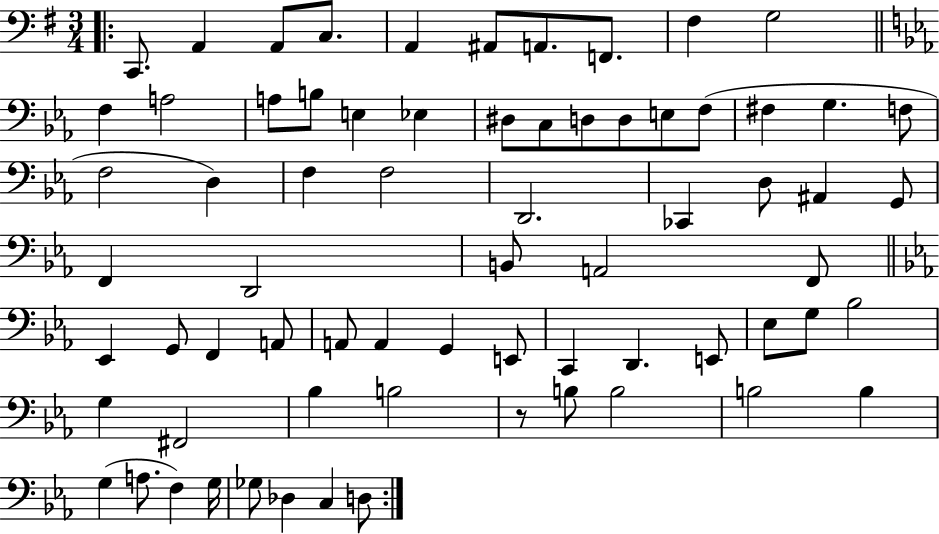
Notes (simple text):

C2/e. A2/q A2/e C3/e. A2/q A#2/e A2/e. F2/e. F#3/q G3/h F3/q A3/h A3/e B3/e E3/q Eb3/q D#3/e C3/e D3/e D3/e E3/e F3/e F#3/q G3/q. F3/e F3/h D3/q F3/q F3/h D2/h. Cb2/q D3/e A#2/q G2/e F2/q D2/h B2/e A2/h F2/e Eb2/q G2/e F2/q A2/e A2/e A2/q G2/q E2/e C2/q D2/q. E2/e Eb3/e G3/e Bb3/h G3/q F#2/h Bb3/q B3/h R/e B3/e B3/h B3/h B3/q G3/q A3/e. F3/q G3/s Gb3/e Db3/q C3/q D3/e